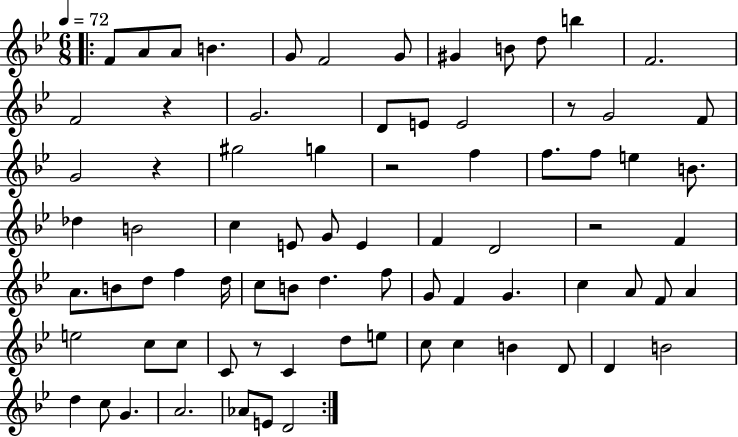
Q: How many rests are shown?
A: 6